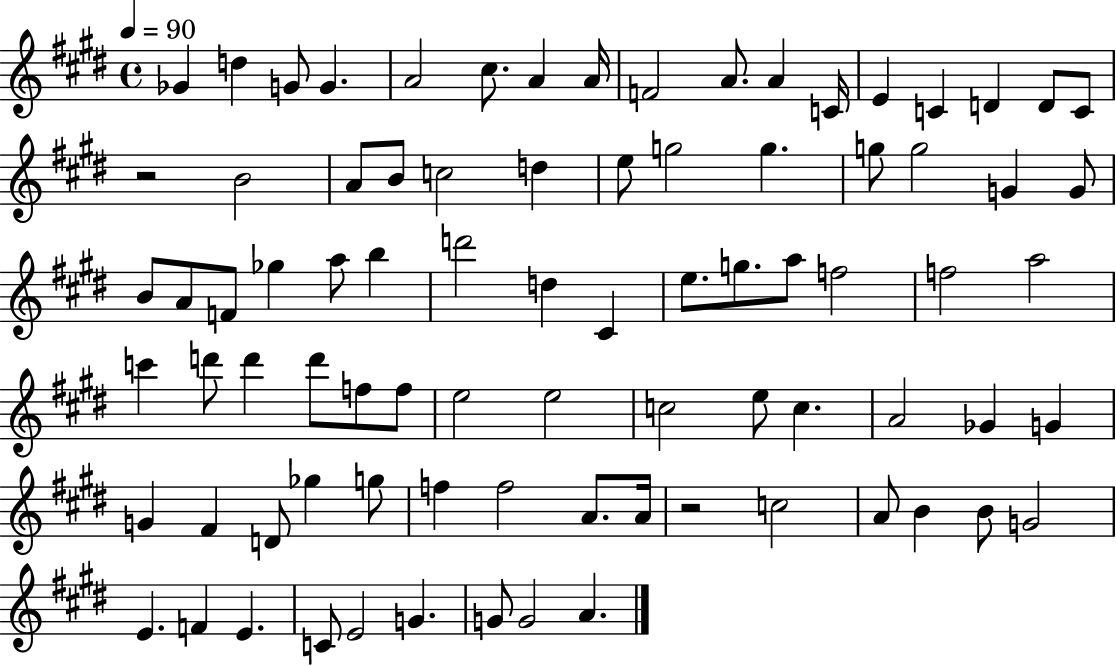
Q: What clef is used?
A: treble